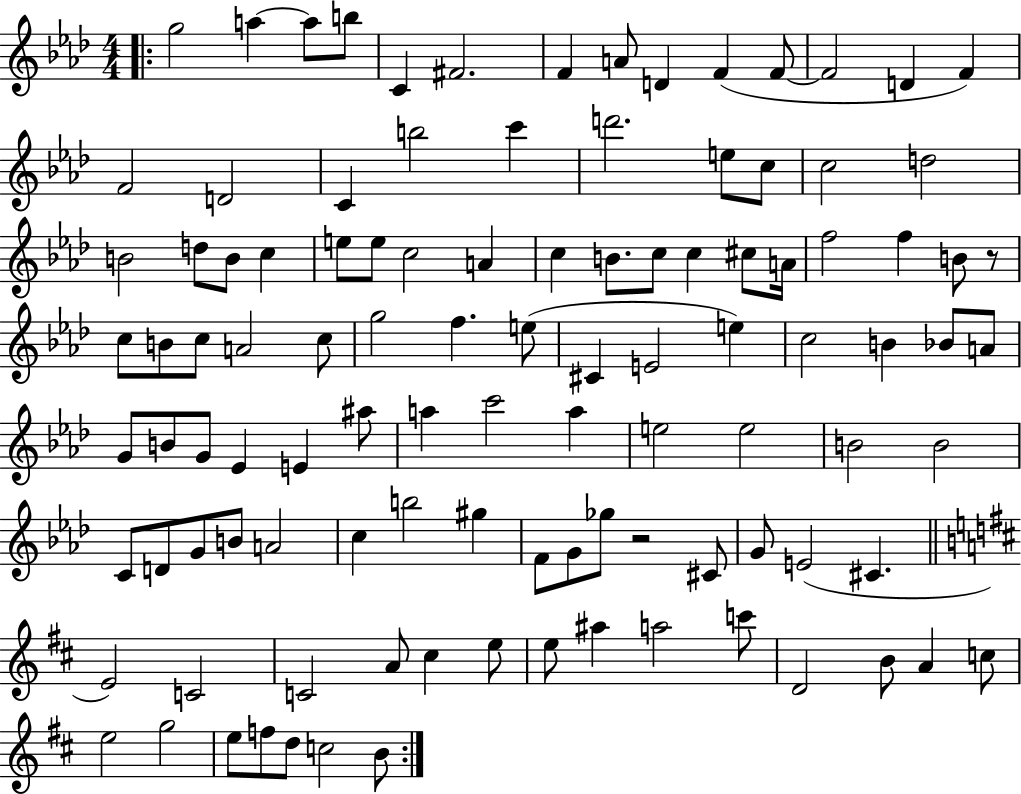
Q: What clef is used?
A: treble